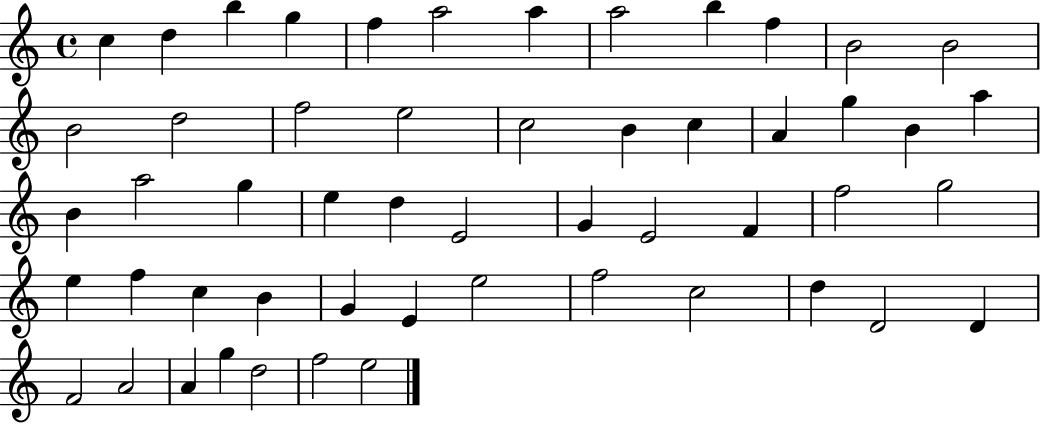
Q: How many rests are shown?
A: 0